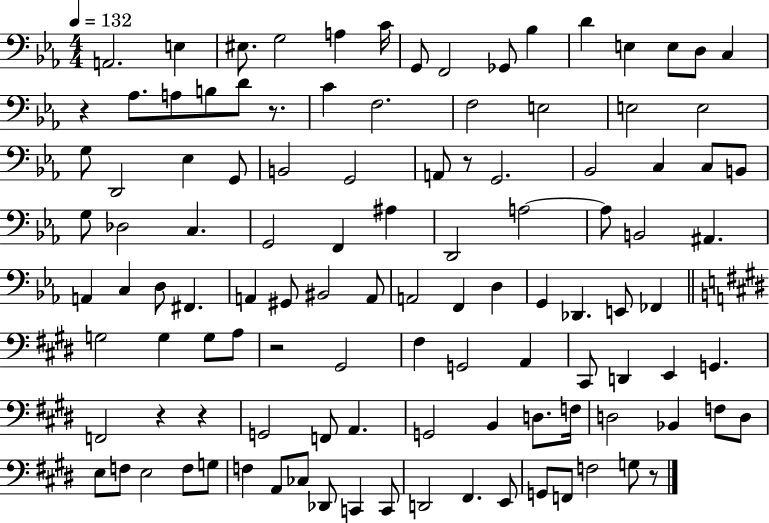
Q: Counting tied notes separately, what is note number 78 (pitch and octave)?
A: F2